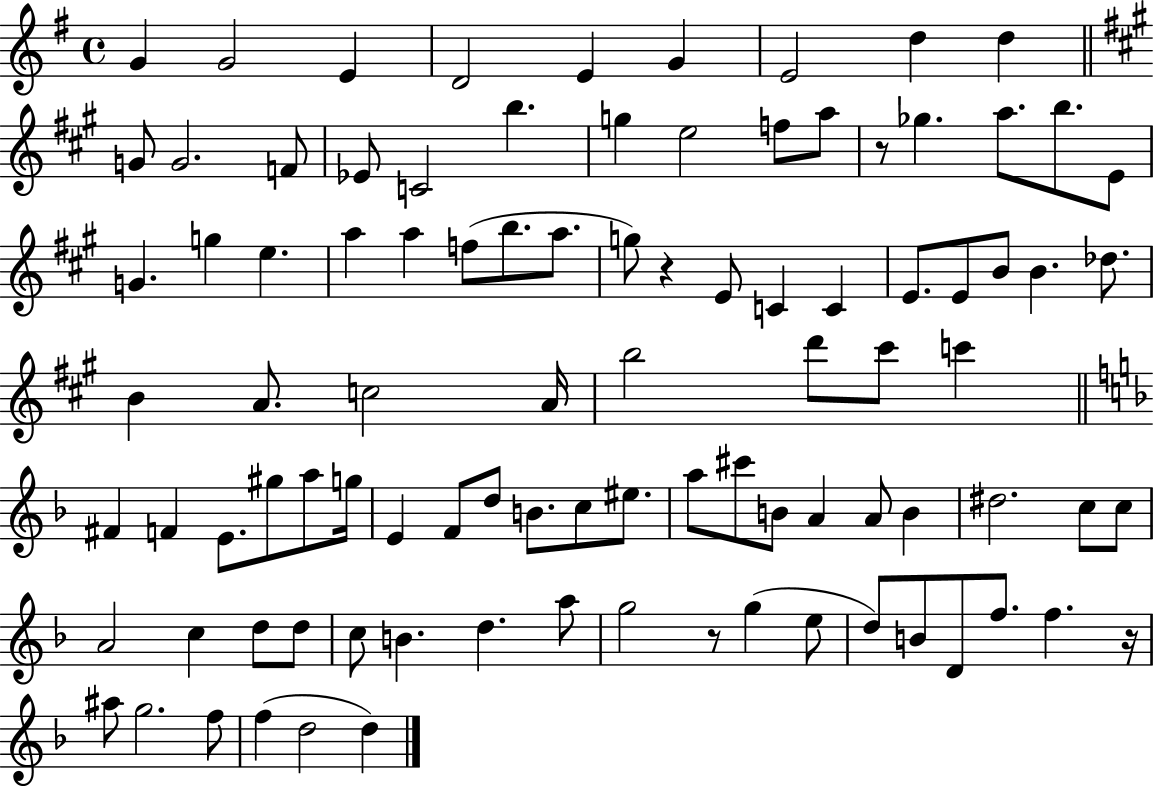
X:1
T:
M:C
L:1/8
K:G
G2 G4 E2 | D4 E2 G2 | E4 d2 d2 ||
K:A
=G =G6 =F | _E =C4 b3 | =g2 e4 =f a | z _g3 a3/2 b3/2 E |
=G3 =g2 e3 | a2 a2 (=f b3/2 a3/2 | =g) z2 E =C2 =C2 | E3/2 E B B3 _d3/2 |
B2 A3/2 =c4 A/2 | b4 d' c' =c'2 ||
K:F
^F2 =F2 E3/2 ^g a =g/2 | E2 F d =B3/2 c ^e3/2 | a ^c' =B A2 A =B2 | ^d6 c c |
A4 c2 d d | c =B3 d3 a | g4 z (g2 e | d) =B D f3/2 f3 z/2 |
^a g6 f | (f2 d4 d2) |]